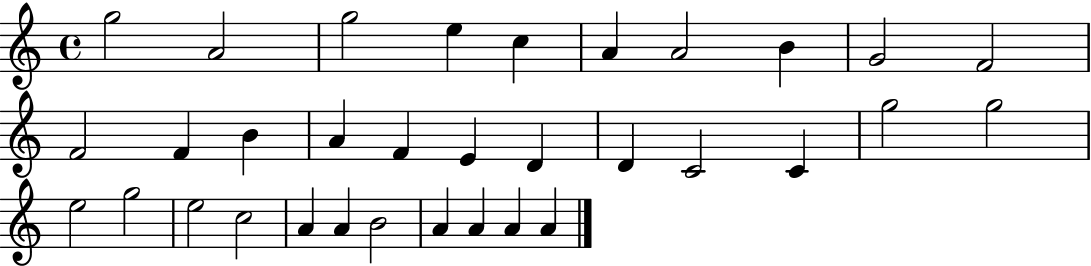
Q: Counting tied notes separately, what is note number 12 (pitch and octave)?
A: F4